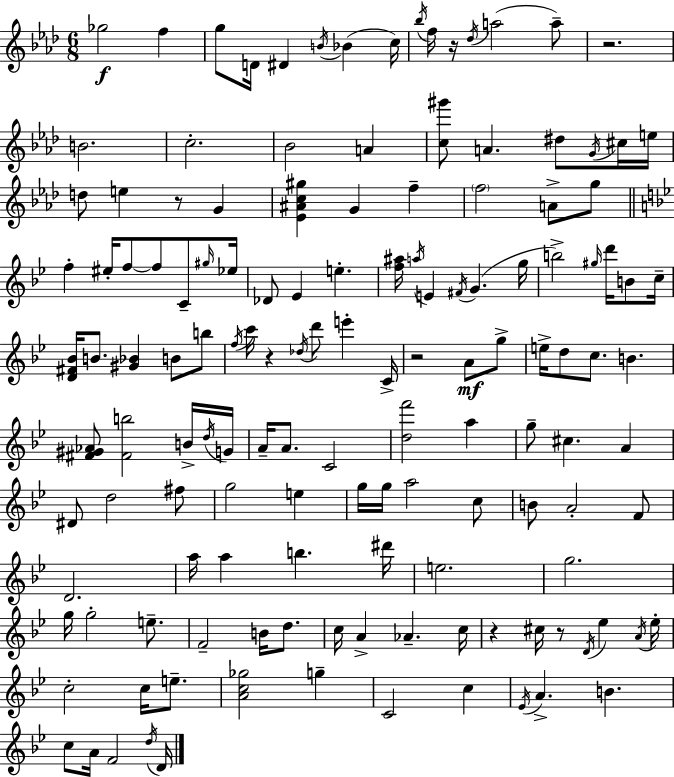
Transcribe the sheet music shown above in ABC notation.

X:1
T:
M:6/8
L:1/8
K:Ab
!f!_g4 f2 | g =D/2 ^D2 {/=B/2} (_B2 c/2) | {/b/2} f/2 z/2 {/d/2} (=a4 !tenuto!=a) | z6 |
=B6 | .c6 | B4 =A2 | [c^g'] =A3 ^d {/=G/2} ^c/2 =e/2 |
=d =e2 z G2 | [E^Ac^g]2 =G2 !tenuto!f2 | f4 !accent!=A g ||
K:Gm
.f2 .^e/2 f- f !tenuto!C {^g/2} _e/2 | _D E2 .=e3 | [f^a]/2 {/=a/2} =E2 {/^F/2} (G3 g/2 | !accent!=b4) {^g/2} d'/2 =B !tenuto!c/2 |
[D^FB]/2 =B3/2 [^G_B]2 =B =b | {/f/2} c'/2 z2 {/_d/2} =d' .=e'2 !accent!C/2 | z4 !mf!A !accent!g | !accent!=e/2 d c3/2 =B3 |
[^F^G_A] [^F=b]4 !accent!=B/2 {/d/2} =G/2 | !tenuto!A/2 A3/2 C4 | [df']4 a2 | !tenuto!g ^c3 A2 |
^D =d4 ^f | g4 =e2 | g/2 g/2 a4 c | =B .A4 F |
D6 | a/2 a2 =b3 ^d'/2 | =e6 | g6 |
g/2 .g4 !tenuto!=e3/2 | !tenuto!F4 =B/2 d3/2 | c/2 !accent!A2 !tenuto!_A3 c/2 | z2 ^c/2 z {/D/2} e2 {/A/2} .e/2 |
.c4 c/2 !tenuto!=e3/2 | [Ac_g]4 !tenuto!=g2 | C4 c2 | {/E/2} !accent!A3 =B3 |
c A/2 F4 {/d/2} D/2 |]